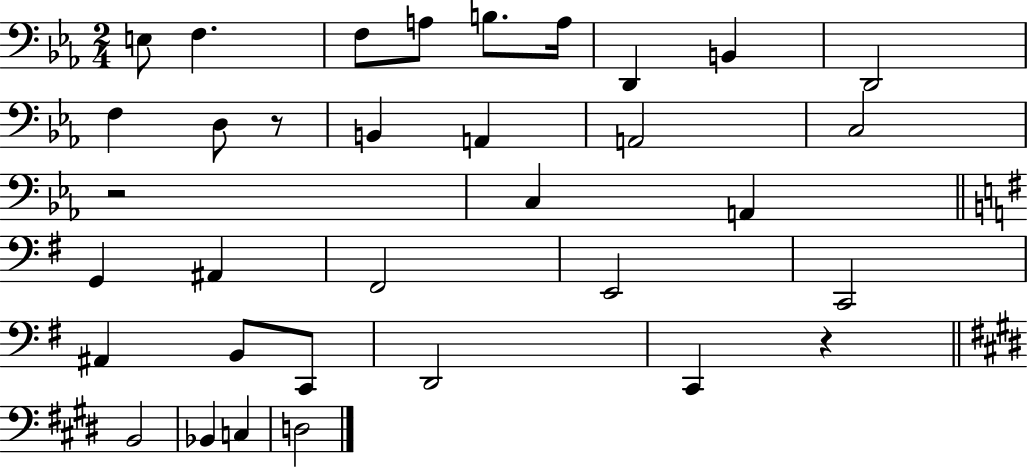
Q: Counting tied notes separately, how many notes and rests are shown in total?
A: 34